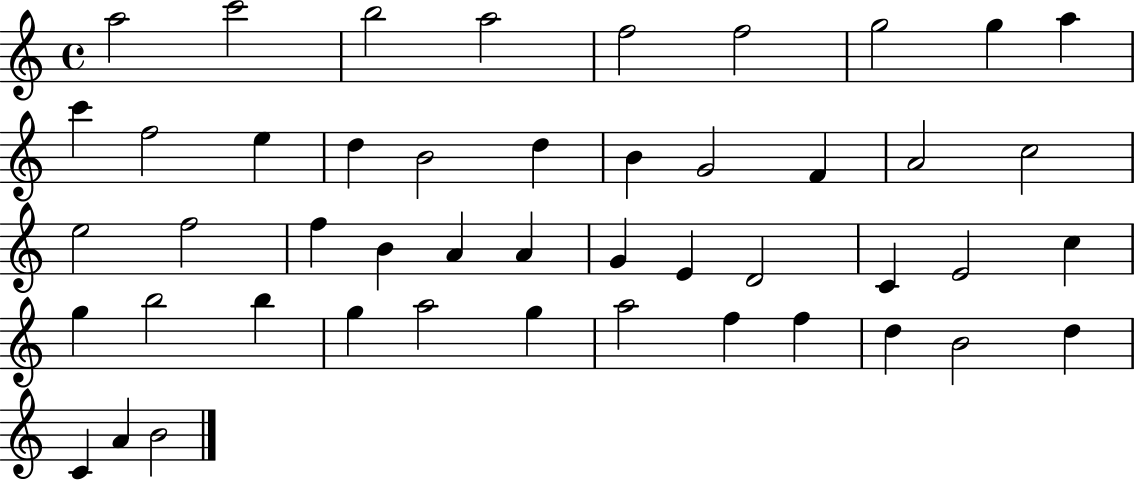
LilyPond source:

{
  \clef treble
  \time 4/4
  \defaultTimeSignature
  \key c \major
  a''2 c'''2 | b''2 a''2 | f''2 f''2 | g''2 g''4 a''4 | \break c'''4 f''2 e''4 | d''4 b'2 d''4 | b'4 g'2 f'4 | a'2 c''2 | \break e''2 f''2 | f''4 b'4 a'4 a'4 | g'4 e'4 d'2 | c'4 e'2 c''4 | \break g''4 b''2 b''4 | g''4 a''2 g''4 | a''2 f''4 f''4 | d''4 b'2 d''4 | \break c'4 a'4 b'2 | \bar "|."
}